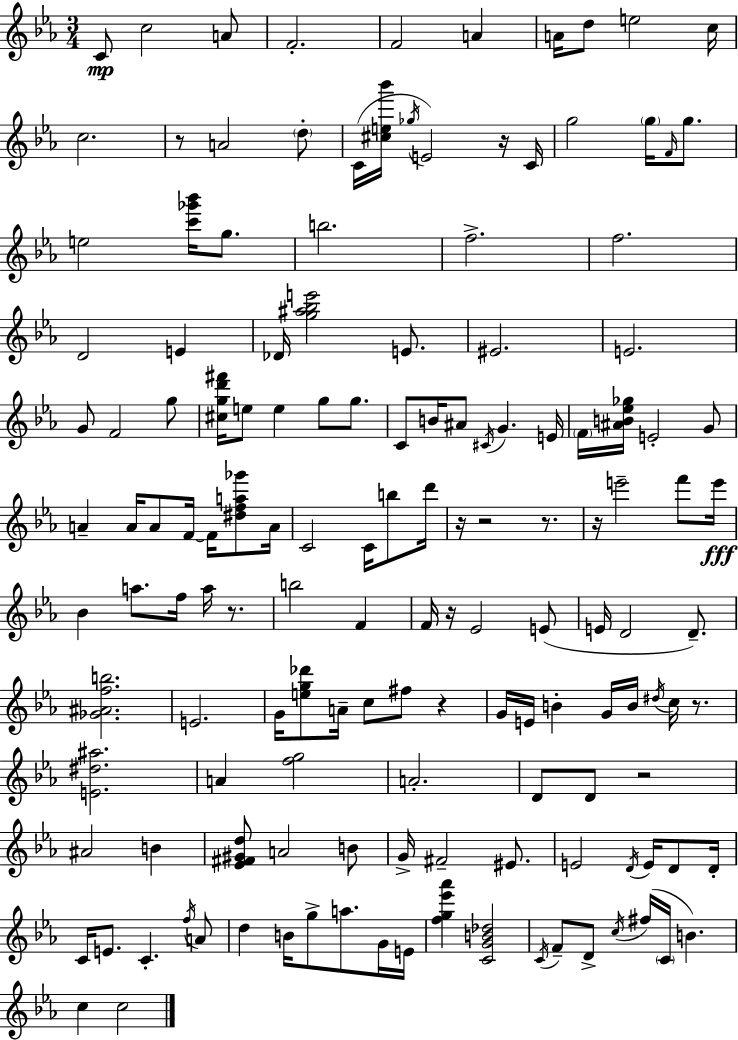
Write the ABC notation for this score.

X:1
T:
M:3/4
L:1/8
K:Eb
!mp!C c4 =A | .F6 | F4 =A2 | =A/2 d =e4 c/2 |
c6 | z =A4 .d | (C/2 [^c=eb']/2 {/_g/2} =E4) z/2 =C/2 | g4 g/2 {F/2} g3/2 |
=e4 [c'_g'b']/2 =g3/2 | =b6 | !accent!f6 | f6 |
D4 =E2 | _D/2 [g^ab=e']4 =E3/2 | ^E6 | =E6 |
G F4 g | [^cgd'^f']/2 =e =e2 g g3/2 | C =B/2 ^A {/^C/2} G3 =E/2 | F/2 [^A=Be_g]/2 .=E4 =G |
!tenuto!=A2 =A/2 =A F/2- F/2 [^df=a_g'] =A/2 | C4 C/2 =b d'/2 | z/2 z4 z3/2 | z/2 !tenuto!=e'4 f' !fff!=e'/2 |
B2 =a3/2 f/2 =a/2 z3/2 | =b4 F2 | F/2 z/2 E4 (=E | =E/2 D4 !tenuto!D3/2) |
[_G^Af=b]6 | =E6 | G/2 [=eg_d'] !tenuto!=A/2 c ^f z2 | G/2 =E/2 .=B2 G/2 =B/2 {/^d/2} c/2 z3/2 |
[=E^d^a]6 | =A2 [fg]4 | .=A6 | D D z4 |
^A4 =B2 | [E^F^Gd] =A4 =B | !accent!G/2 !tenuto!^F4 ^E3/2 | =E4 {/D/2} =E/2 D .D/2 |
C/2 =E3/2 .C3 {/f/2} =A | d2 =B/2 !accent!g =a3/2 G/2 =E/2 | [fge'a']2 [CG=B_d]4 | {/C/2} !tenuto!F !accent!D {/c/2} (^f/2 C/2 =B3) |
c2 c4 |]